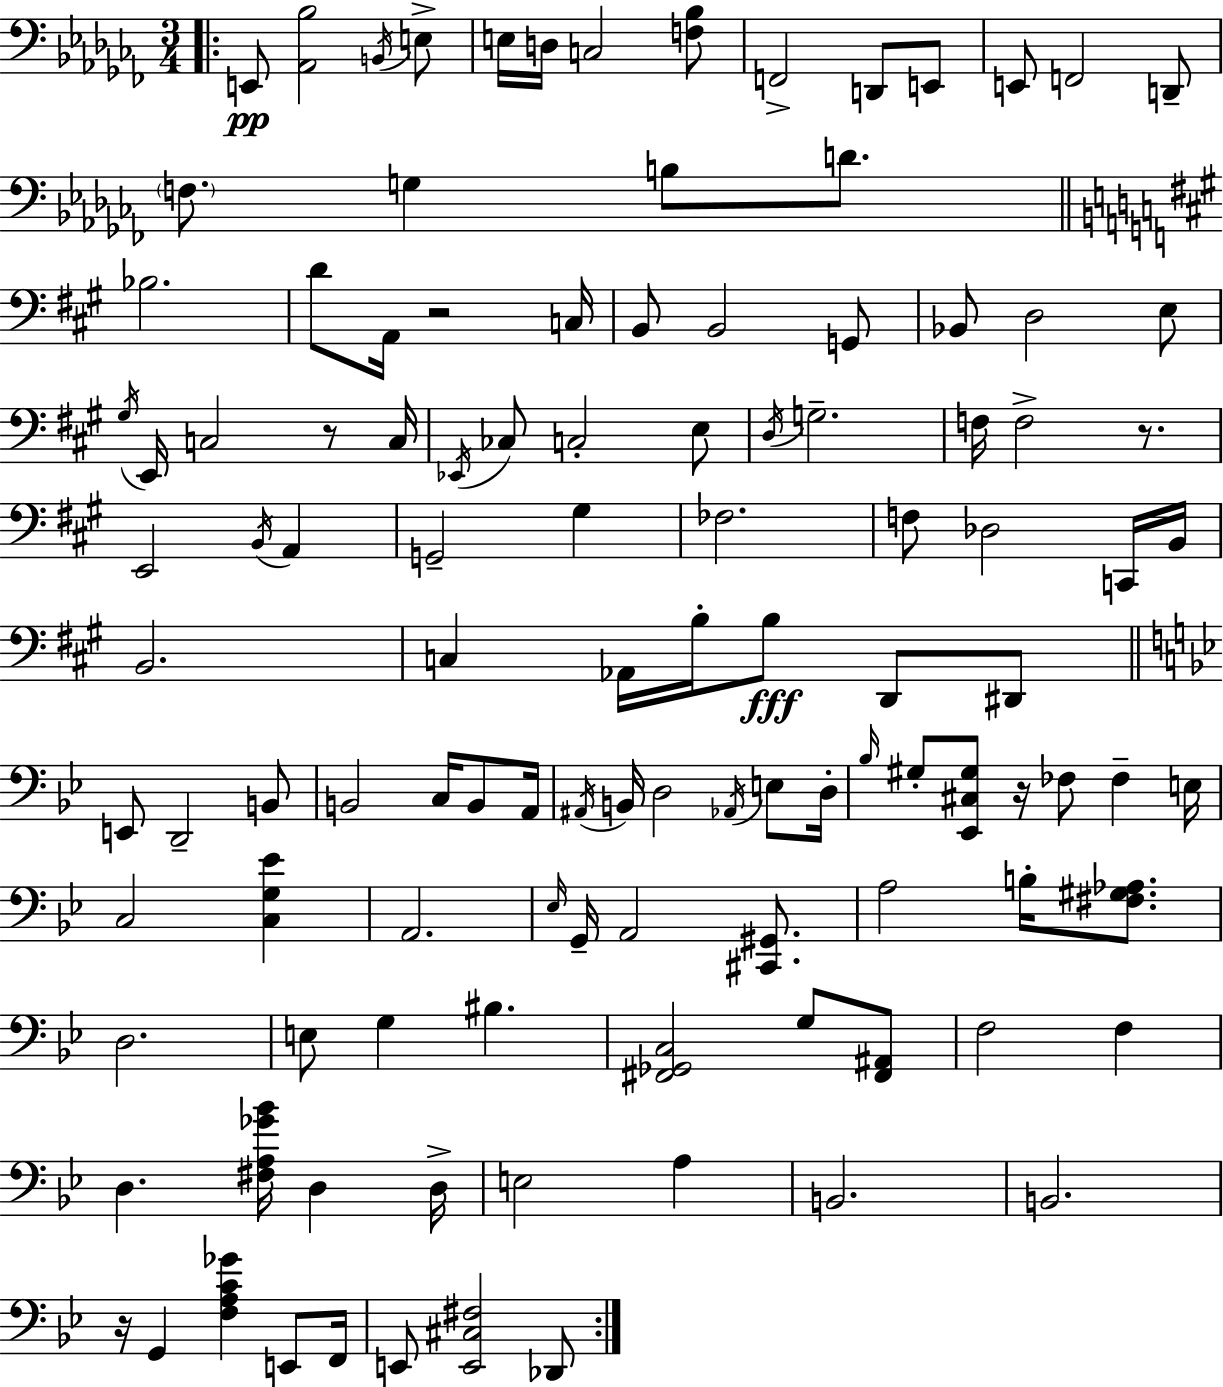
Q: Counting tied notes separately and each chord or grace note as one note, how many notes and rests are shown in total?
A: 115